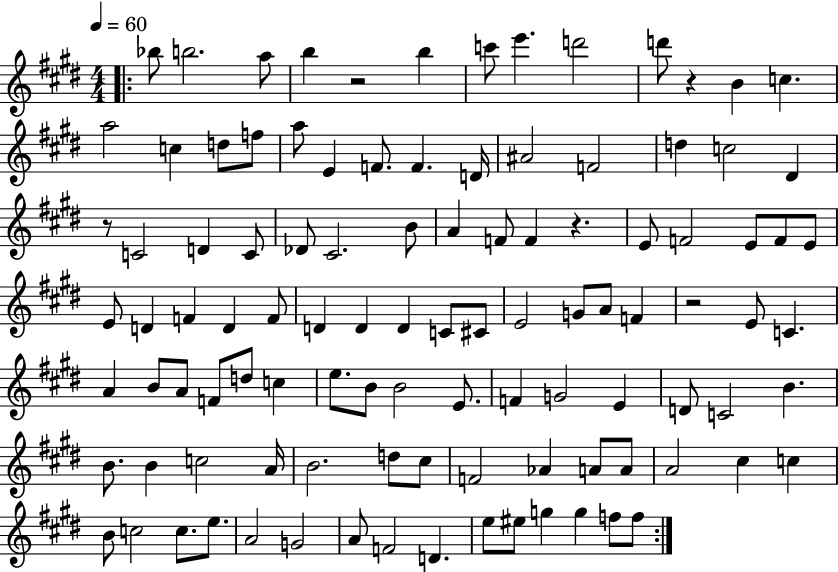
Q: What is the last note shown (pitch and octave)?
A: F5